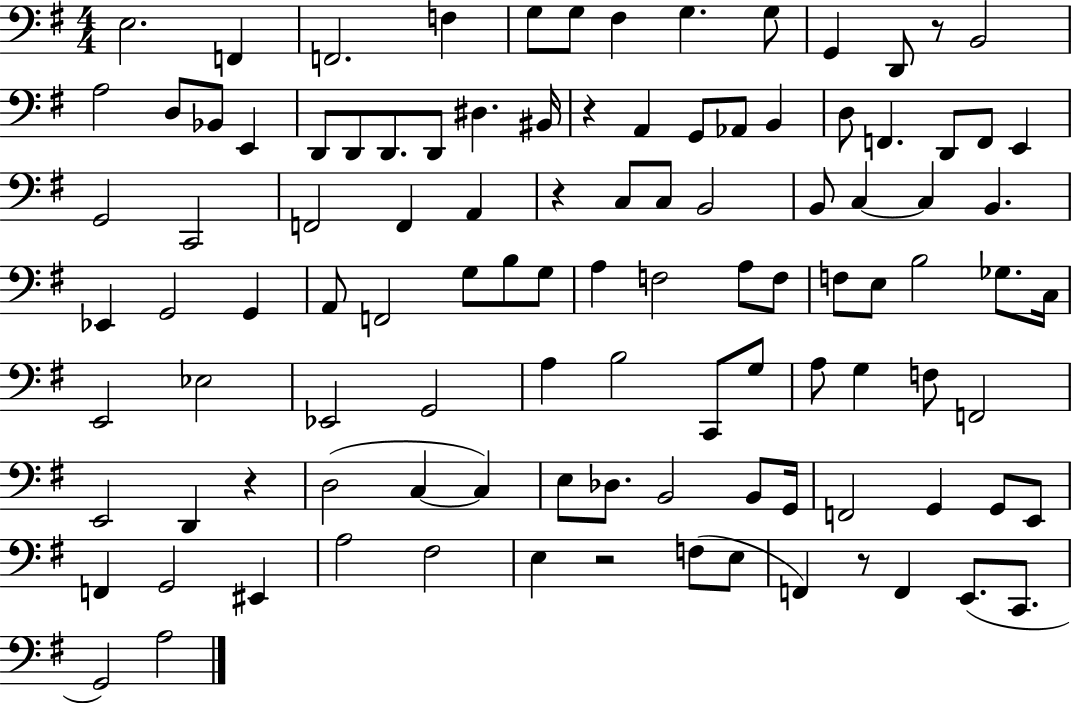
{
  \clef bass
  \numericTimeSignature
  \time 4/4
  \key g \major
  e2. f,4 | f,2. f4 | g8 g8 fis4 g4. g8 | g,4 d,8 r8 b,2 | \break a2 d8 bes,8 e,4 | d,8 d,8 d,8. d,8 dis4. bis,16 | r4 a,4 g,8 aes,8 b,4 | d8 f,4. d,8 f,8 e,4 | \break g,2 c,2 | f,2 f,4 a,4 | r4 c8 c8 b,2 | b,8 c4~ c4 b,4. | \break ees,4 g,2 g,4 | a,8 f,2 g8 b8 g8 | a4 f2 a8 f8 | f8 e8 b2 ges8. c16 | \break e,2 ees2 | ees,2 g,2 | a4 b2 c,8 g8 | a8 g4 f8 f,2 | \break e,2 d,4 r4 | d2( c4~ c4) | e8 des8. b,2 b,8 g,16 | f,2 g,4 g,8 e,8 | \break f,4 g,2 eis,4 | a2 fis2 | e4 r2 f8( e8 | f,4) r8 f,4 e,8.( c,8. | \break g,2) a2 | \bar "|."
}